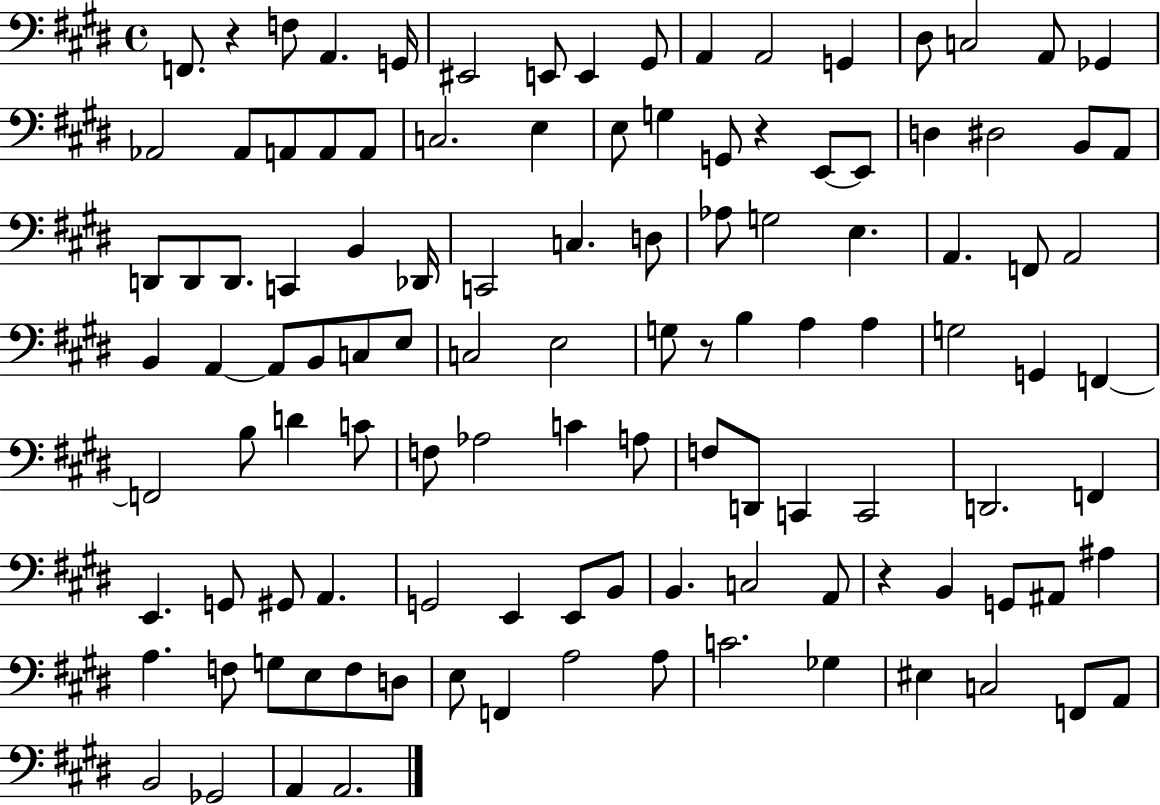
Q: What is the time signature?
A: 4/4